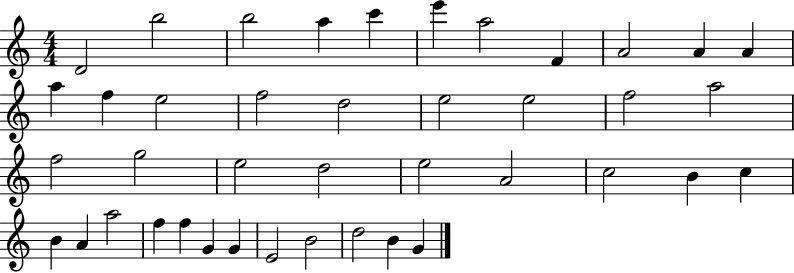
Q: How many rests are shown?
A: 0